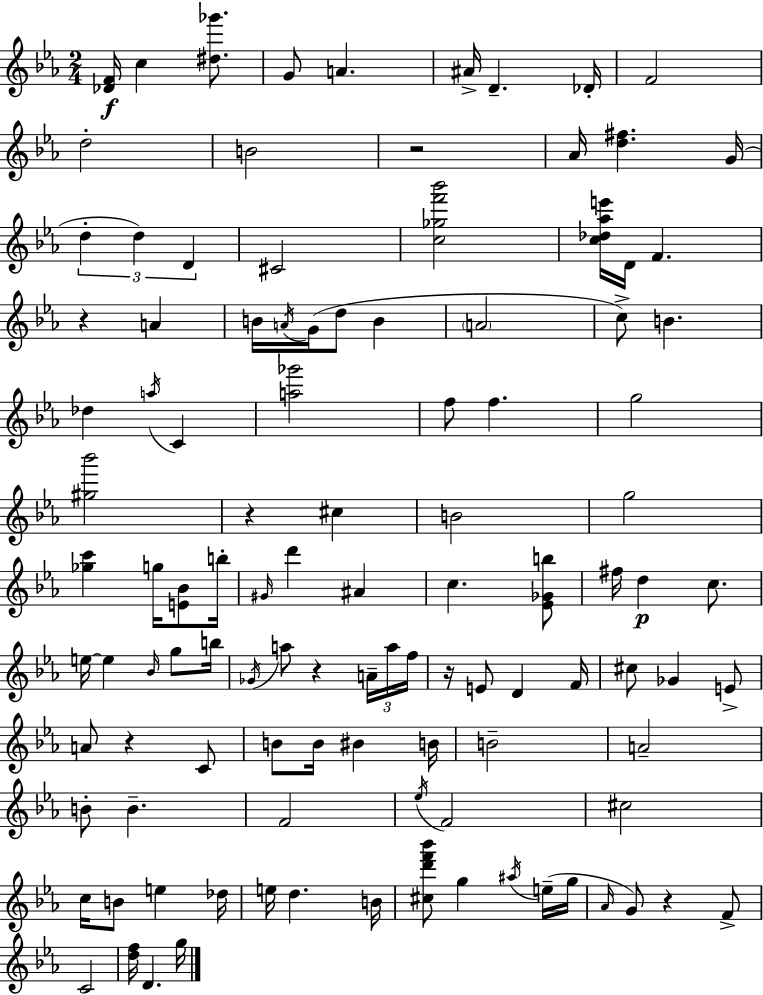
[Db4,F4]/s C5/q [D#5,Gb6]/e. G4/e A4/q. A#4/s D4/q. Db4/s F4/h D5/h B4/h R/h Ab4/s [D5,F#5]/q. G4/s 3(D5/q D5/q D4/q) C#4/h [C5,Gb5,F6,Bb6]/h [C5,Db5,Ab5,E6]/s D4/s F4/q. R/q A4/q B4/s {A4/s} G4/s D5/e B4/q A4/h C5/e B4/q. Db5/q {A5/s} C4/q [A5,Gb6]/h F5/e F5/q. G5/h [G#5,Bb6]/h R/q C#5/q B4/h G5/h [Gb5,C6]/q G5/s [E4,Bb4]/e B5/s {G#4/s} D6/q A#4/q C5/q. [Eb4,Gb4,B5]/e F#5/s D5/q C5/e. E5/s E5/q {Bb4/s} G5/e B5/s {Gb4/s} A5/e R/q 3(A4/s A5/s F5/s) R/s E4/e D4/q F4/s C#5/e Gb4/q E4/e A4/e R/q C4/e B4/e B4/s B#4/q B4/s B4/h A4/h B4/e B4/q. F4/h {Eb5/s} F4/h C#5/h C5/s B4/e E5/q Db5/s E5/s D5/q. B4/s [C#5,D6,F6,Bb6]/e G5/q {A#5/s} E5/s G5/s {Ab4/s} G4/e R/q F4/e C4/h [D5,F5]/s D4/q. G5/s